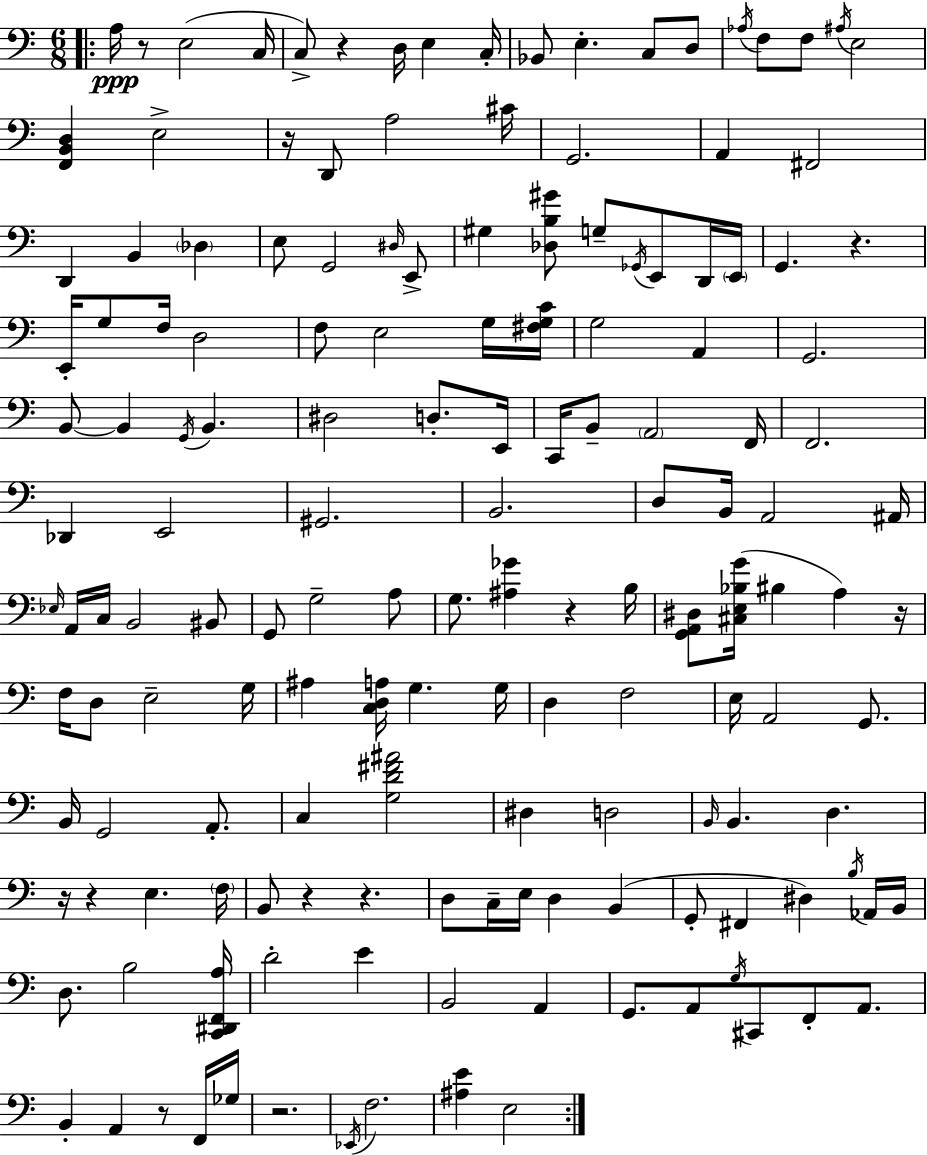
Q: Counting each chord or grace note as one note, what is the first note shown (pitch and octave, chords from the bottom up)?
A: A3